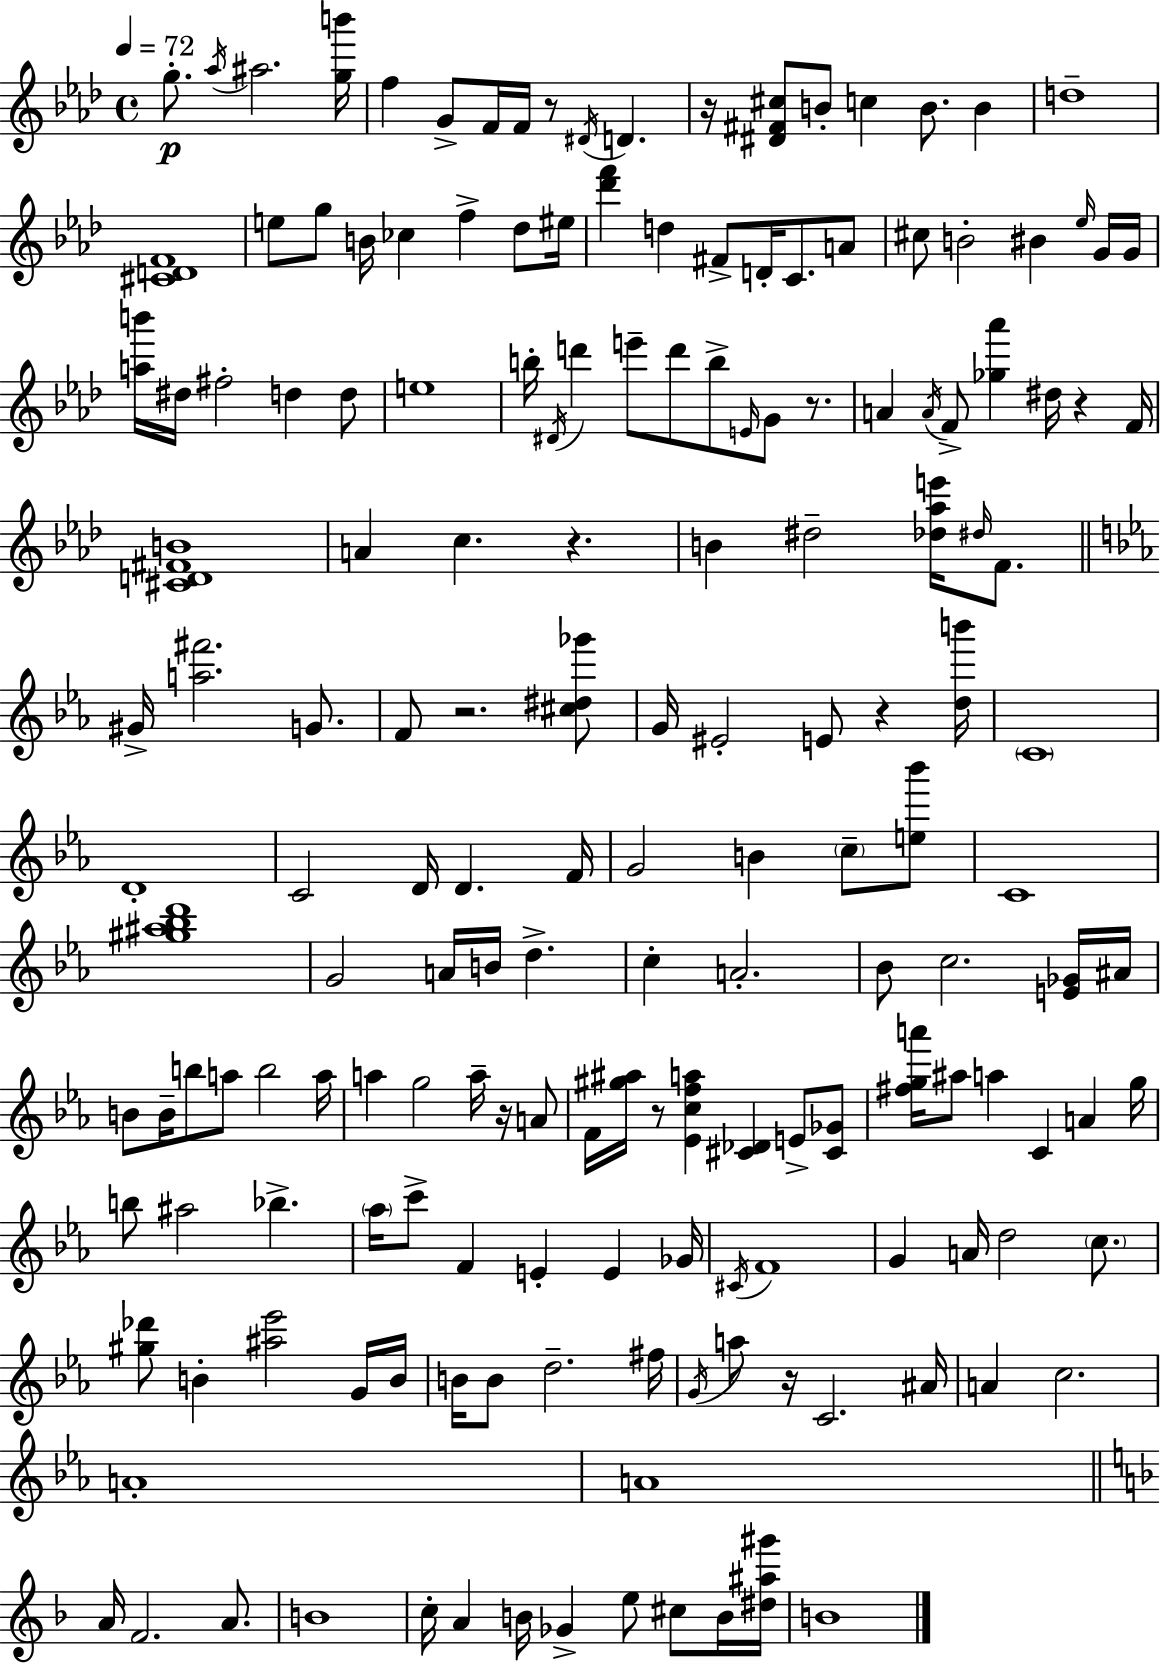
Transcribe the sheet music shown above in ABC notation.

X:1
T:
M:C
L:1/8
Q:1/4=72
K:Ab
!p!.g3/2 {/a/2} ^a6 [g=b']/2 | f2 !accent!G F/2 F/2 z {/^D/2} =D3 | z/2 [^D^F^c] .=B =c2 =B3/2 =B2 | !tenuto!=d8 |
[^C=DF]8 | =e g =B/2 _c2 !accent!f2 d ^e/2 | [d'f']2 =d2 !accent!^F .=D/2 C3/2 =A | ^c .=B4 ^B2 {e/2} G/2 G/2 |
[=a=b']/2 ^d/2 .^f4 =d2 =d | =e8 | .=b/2 {/^D/2} =d'2 !tenuto!=e' =d' !accent!=b {=E/2} G z3/2 | =A2 {/=A/2} !accent!F [_g_a']2 ^d/2 z2 F/2 |
[^C=D^F=B]8 | =A2 c3 z3 | =B2 !tenuto!^d4 [_da=e']/2 {^d/2} F3/2 ||
K:Eb
!accent!^G/2 [=a^f']6 =G3/2 | F z6 [^c^d_g'] | G/2 .^E4 =E z2 [d=b']/2 | C8 |
.D8 | C4 D/2 D3 F/2 | G4 =B2 !tenuto!c [=e_b'] | C8 |
[^g^abd']8 | G4 =A/2 =B/2 !accent!d3 | .c2 .=A6 | B c6 [=E_G]/2 ^A/2 |
=B !tenuto!=B/2 =b =a =b4 =a/2 | =a2 g4 !tenuto!=a/2 z/2 =A | F/2 [^g^a]/2 z [Ecf=a]2 [^C_D]2 !accent!=E [^C_G] | [^fg=a']/2 ^a =a2 C2 =A2 g/2 |
=b ^a4 !accent!_b3 | a/2 !accent!c' F2 .=E2 =E2 _G/2 | {/^C/2} F8 | G2 =A/2 d4 c3/2 |
[^g_d'] .=B2 [^ae']4 =G/2 =B/2 | =B/2 =B !tenuto!d6 ^f/2 | {/G/2} =a z/2 C6 ^A/2 | =A2 c6 |
.=A8 | =A8 ||
K:F
A/2 F6 A3/2 | =B8 | .c/2 A2 =B/2 !accent!_G2 e ^c =B/2 [^d^a^g']/2 | =B8 |]